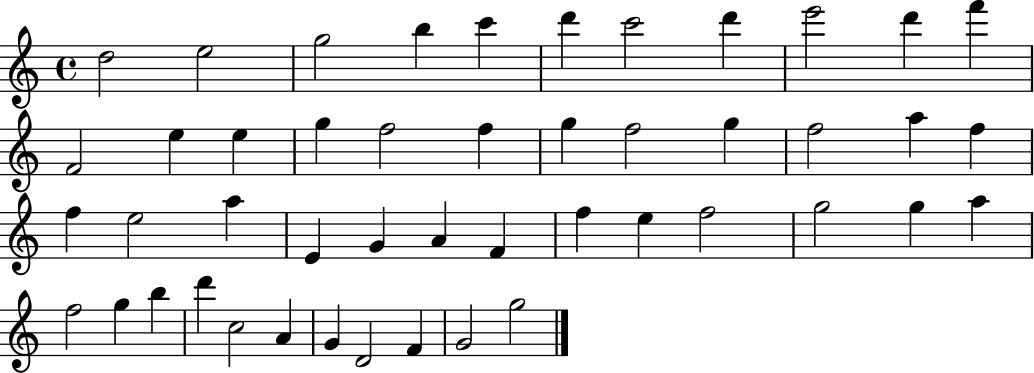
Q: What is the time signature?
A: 4/4